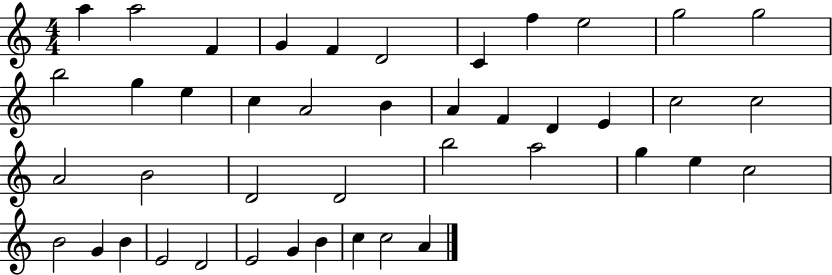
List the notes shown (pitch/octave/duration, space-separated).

A5/q A5/h F4/q G4/q F4/q D4/h C4/q F5/q E5/h G5/h G5/h B5/h G5/q E5/q C5/q A4/h B4/q A4/q F4/q D4/q E4/q C5/h C5/h A4/h B4/h D4/h D4/h B5/h A5/h G5/q E5/q C5/h B4/h G4/q B4/q E4/h D4/h E4/h G4/q B4/q C5/q C5/h A4/q